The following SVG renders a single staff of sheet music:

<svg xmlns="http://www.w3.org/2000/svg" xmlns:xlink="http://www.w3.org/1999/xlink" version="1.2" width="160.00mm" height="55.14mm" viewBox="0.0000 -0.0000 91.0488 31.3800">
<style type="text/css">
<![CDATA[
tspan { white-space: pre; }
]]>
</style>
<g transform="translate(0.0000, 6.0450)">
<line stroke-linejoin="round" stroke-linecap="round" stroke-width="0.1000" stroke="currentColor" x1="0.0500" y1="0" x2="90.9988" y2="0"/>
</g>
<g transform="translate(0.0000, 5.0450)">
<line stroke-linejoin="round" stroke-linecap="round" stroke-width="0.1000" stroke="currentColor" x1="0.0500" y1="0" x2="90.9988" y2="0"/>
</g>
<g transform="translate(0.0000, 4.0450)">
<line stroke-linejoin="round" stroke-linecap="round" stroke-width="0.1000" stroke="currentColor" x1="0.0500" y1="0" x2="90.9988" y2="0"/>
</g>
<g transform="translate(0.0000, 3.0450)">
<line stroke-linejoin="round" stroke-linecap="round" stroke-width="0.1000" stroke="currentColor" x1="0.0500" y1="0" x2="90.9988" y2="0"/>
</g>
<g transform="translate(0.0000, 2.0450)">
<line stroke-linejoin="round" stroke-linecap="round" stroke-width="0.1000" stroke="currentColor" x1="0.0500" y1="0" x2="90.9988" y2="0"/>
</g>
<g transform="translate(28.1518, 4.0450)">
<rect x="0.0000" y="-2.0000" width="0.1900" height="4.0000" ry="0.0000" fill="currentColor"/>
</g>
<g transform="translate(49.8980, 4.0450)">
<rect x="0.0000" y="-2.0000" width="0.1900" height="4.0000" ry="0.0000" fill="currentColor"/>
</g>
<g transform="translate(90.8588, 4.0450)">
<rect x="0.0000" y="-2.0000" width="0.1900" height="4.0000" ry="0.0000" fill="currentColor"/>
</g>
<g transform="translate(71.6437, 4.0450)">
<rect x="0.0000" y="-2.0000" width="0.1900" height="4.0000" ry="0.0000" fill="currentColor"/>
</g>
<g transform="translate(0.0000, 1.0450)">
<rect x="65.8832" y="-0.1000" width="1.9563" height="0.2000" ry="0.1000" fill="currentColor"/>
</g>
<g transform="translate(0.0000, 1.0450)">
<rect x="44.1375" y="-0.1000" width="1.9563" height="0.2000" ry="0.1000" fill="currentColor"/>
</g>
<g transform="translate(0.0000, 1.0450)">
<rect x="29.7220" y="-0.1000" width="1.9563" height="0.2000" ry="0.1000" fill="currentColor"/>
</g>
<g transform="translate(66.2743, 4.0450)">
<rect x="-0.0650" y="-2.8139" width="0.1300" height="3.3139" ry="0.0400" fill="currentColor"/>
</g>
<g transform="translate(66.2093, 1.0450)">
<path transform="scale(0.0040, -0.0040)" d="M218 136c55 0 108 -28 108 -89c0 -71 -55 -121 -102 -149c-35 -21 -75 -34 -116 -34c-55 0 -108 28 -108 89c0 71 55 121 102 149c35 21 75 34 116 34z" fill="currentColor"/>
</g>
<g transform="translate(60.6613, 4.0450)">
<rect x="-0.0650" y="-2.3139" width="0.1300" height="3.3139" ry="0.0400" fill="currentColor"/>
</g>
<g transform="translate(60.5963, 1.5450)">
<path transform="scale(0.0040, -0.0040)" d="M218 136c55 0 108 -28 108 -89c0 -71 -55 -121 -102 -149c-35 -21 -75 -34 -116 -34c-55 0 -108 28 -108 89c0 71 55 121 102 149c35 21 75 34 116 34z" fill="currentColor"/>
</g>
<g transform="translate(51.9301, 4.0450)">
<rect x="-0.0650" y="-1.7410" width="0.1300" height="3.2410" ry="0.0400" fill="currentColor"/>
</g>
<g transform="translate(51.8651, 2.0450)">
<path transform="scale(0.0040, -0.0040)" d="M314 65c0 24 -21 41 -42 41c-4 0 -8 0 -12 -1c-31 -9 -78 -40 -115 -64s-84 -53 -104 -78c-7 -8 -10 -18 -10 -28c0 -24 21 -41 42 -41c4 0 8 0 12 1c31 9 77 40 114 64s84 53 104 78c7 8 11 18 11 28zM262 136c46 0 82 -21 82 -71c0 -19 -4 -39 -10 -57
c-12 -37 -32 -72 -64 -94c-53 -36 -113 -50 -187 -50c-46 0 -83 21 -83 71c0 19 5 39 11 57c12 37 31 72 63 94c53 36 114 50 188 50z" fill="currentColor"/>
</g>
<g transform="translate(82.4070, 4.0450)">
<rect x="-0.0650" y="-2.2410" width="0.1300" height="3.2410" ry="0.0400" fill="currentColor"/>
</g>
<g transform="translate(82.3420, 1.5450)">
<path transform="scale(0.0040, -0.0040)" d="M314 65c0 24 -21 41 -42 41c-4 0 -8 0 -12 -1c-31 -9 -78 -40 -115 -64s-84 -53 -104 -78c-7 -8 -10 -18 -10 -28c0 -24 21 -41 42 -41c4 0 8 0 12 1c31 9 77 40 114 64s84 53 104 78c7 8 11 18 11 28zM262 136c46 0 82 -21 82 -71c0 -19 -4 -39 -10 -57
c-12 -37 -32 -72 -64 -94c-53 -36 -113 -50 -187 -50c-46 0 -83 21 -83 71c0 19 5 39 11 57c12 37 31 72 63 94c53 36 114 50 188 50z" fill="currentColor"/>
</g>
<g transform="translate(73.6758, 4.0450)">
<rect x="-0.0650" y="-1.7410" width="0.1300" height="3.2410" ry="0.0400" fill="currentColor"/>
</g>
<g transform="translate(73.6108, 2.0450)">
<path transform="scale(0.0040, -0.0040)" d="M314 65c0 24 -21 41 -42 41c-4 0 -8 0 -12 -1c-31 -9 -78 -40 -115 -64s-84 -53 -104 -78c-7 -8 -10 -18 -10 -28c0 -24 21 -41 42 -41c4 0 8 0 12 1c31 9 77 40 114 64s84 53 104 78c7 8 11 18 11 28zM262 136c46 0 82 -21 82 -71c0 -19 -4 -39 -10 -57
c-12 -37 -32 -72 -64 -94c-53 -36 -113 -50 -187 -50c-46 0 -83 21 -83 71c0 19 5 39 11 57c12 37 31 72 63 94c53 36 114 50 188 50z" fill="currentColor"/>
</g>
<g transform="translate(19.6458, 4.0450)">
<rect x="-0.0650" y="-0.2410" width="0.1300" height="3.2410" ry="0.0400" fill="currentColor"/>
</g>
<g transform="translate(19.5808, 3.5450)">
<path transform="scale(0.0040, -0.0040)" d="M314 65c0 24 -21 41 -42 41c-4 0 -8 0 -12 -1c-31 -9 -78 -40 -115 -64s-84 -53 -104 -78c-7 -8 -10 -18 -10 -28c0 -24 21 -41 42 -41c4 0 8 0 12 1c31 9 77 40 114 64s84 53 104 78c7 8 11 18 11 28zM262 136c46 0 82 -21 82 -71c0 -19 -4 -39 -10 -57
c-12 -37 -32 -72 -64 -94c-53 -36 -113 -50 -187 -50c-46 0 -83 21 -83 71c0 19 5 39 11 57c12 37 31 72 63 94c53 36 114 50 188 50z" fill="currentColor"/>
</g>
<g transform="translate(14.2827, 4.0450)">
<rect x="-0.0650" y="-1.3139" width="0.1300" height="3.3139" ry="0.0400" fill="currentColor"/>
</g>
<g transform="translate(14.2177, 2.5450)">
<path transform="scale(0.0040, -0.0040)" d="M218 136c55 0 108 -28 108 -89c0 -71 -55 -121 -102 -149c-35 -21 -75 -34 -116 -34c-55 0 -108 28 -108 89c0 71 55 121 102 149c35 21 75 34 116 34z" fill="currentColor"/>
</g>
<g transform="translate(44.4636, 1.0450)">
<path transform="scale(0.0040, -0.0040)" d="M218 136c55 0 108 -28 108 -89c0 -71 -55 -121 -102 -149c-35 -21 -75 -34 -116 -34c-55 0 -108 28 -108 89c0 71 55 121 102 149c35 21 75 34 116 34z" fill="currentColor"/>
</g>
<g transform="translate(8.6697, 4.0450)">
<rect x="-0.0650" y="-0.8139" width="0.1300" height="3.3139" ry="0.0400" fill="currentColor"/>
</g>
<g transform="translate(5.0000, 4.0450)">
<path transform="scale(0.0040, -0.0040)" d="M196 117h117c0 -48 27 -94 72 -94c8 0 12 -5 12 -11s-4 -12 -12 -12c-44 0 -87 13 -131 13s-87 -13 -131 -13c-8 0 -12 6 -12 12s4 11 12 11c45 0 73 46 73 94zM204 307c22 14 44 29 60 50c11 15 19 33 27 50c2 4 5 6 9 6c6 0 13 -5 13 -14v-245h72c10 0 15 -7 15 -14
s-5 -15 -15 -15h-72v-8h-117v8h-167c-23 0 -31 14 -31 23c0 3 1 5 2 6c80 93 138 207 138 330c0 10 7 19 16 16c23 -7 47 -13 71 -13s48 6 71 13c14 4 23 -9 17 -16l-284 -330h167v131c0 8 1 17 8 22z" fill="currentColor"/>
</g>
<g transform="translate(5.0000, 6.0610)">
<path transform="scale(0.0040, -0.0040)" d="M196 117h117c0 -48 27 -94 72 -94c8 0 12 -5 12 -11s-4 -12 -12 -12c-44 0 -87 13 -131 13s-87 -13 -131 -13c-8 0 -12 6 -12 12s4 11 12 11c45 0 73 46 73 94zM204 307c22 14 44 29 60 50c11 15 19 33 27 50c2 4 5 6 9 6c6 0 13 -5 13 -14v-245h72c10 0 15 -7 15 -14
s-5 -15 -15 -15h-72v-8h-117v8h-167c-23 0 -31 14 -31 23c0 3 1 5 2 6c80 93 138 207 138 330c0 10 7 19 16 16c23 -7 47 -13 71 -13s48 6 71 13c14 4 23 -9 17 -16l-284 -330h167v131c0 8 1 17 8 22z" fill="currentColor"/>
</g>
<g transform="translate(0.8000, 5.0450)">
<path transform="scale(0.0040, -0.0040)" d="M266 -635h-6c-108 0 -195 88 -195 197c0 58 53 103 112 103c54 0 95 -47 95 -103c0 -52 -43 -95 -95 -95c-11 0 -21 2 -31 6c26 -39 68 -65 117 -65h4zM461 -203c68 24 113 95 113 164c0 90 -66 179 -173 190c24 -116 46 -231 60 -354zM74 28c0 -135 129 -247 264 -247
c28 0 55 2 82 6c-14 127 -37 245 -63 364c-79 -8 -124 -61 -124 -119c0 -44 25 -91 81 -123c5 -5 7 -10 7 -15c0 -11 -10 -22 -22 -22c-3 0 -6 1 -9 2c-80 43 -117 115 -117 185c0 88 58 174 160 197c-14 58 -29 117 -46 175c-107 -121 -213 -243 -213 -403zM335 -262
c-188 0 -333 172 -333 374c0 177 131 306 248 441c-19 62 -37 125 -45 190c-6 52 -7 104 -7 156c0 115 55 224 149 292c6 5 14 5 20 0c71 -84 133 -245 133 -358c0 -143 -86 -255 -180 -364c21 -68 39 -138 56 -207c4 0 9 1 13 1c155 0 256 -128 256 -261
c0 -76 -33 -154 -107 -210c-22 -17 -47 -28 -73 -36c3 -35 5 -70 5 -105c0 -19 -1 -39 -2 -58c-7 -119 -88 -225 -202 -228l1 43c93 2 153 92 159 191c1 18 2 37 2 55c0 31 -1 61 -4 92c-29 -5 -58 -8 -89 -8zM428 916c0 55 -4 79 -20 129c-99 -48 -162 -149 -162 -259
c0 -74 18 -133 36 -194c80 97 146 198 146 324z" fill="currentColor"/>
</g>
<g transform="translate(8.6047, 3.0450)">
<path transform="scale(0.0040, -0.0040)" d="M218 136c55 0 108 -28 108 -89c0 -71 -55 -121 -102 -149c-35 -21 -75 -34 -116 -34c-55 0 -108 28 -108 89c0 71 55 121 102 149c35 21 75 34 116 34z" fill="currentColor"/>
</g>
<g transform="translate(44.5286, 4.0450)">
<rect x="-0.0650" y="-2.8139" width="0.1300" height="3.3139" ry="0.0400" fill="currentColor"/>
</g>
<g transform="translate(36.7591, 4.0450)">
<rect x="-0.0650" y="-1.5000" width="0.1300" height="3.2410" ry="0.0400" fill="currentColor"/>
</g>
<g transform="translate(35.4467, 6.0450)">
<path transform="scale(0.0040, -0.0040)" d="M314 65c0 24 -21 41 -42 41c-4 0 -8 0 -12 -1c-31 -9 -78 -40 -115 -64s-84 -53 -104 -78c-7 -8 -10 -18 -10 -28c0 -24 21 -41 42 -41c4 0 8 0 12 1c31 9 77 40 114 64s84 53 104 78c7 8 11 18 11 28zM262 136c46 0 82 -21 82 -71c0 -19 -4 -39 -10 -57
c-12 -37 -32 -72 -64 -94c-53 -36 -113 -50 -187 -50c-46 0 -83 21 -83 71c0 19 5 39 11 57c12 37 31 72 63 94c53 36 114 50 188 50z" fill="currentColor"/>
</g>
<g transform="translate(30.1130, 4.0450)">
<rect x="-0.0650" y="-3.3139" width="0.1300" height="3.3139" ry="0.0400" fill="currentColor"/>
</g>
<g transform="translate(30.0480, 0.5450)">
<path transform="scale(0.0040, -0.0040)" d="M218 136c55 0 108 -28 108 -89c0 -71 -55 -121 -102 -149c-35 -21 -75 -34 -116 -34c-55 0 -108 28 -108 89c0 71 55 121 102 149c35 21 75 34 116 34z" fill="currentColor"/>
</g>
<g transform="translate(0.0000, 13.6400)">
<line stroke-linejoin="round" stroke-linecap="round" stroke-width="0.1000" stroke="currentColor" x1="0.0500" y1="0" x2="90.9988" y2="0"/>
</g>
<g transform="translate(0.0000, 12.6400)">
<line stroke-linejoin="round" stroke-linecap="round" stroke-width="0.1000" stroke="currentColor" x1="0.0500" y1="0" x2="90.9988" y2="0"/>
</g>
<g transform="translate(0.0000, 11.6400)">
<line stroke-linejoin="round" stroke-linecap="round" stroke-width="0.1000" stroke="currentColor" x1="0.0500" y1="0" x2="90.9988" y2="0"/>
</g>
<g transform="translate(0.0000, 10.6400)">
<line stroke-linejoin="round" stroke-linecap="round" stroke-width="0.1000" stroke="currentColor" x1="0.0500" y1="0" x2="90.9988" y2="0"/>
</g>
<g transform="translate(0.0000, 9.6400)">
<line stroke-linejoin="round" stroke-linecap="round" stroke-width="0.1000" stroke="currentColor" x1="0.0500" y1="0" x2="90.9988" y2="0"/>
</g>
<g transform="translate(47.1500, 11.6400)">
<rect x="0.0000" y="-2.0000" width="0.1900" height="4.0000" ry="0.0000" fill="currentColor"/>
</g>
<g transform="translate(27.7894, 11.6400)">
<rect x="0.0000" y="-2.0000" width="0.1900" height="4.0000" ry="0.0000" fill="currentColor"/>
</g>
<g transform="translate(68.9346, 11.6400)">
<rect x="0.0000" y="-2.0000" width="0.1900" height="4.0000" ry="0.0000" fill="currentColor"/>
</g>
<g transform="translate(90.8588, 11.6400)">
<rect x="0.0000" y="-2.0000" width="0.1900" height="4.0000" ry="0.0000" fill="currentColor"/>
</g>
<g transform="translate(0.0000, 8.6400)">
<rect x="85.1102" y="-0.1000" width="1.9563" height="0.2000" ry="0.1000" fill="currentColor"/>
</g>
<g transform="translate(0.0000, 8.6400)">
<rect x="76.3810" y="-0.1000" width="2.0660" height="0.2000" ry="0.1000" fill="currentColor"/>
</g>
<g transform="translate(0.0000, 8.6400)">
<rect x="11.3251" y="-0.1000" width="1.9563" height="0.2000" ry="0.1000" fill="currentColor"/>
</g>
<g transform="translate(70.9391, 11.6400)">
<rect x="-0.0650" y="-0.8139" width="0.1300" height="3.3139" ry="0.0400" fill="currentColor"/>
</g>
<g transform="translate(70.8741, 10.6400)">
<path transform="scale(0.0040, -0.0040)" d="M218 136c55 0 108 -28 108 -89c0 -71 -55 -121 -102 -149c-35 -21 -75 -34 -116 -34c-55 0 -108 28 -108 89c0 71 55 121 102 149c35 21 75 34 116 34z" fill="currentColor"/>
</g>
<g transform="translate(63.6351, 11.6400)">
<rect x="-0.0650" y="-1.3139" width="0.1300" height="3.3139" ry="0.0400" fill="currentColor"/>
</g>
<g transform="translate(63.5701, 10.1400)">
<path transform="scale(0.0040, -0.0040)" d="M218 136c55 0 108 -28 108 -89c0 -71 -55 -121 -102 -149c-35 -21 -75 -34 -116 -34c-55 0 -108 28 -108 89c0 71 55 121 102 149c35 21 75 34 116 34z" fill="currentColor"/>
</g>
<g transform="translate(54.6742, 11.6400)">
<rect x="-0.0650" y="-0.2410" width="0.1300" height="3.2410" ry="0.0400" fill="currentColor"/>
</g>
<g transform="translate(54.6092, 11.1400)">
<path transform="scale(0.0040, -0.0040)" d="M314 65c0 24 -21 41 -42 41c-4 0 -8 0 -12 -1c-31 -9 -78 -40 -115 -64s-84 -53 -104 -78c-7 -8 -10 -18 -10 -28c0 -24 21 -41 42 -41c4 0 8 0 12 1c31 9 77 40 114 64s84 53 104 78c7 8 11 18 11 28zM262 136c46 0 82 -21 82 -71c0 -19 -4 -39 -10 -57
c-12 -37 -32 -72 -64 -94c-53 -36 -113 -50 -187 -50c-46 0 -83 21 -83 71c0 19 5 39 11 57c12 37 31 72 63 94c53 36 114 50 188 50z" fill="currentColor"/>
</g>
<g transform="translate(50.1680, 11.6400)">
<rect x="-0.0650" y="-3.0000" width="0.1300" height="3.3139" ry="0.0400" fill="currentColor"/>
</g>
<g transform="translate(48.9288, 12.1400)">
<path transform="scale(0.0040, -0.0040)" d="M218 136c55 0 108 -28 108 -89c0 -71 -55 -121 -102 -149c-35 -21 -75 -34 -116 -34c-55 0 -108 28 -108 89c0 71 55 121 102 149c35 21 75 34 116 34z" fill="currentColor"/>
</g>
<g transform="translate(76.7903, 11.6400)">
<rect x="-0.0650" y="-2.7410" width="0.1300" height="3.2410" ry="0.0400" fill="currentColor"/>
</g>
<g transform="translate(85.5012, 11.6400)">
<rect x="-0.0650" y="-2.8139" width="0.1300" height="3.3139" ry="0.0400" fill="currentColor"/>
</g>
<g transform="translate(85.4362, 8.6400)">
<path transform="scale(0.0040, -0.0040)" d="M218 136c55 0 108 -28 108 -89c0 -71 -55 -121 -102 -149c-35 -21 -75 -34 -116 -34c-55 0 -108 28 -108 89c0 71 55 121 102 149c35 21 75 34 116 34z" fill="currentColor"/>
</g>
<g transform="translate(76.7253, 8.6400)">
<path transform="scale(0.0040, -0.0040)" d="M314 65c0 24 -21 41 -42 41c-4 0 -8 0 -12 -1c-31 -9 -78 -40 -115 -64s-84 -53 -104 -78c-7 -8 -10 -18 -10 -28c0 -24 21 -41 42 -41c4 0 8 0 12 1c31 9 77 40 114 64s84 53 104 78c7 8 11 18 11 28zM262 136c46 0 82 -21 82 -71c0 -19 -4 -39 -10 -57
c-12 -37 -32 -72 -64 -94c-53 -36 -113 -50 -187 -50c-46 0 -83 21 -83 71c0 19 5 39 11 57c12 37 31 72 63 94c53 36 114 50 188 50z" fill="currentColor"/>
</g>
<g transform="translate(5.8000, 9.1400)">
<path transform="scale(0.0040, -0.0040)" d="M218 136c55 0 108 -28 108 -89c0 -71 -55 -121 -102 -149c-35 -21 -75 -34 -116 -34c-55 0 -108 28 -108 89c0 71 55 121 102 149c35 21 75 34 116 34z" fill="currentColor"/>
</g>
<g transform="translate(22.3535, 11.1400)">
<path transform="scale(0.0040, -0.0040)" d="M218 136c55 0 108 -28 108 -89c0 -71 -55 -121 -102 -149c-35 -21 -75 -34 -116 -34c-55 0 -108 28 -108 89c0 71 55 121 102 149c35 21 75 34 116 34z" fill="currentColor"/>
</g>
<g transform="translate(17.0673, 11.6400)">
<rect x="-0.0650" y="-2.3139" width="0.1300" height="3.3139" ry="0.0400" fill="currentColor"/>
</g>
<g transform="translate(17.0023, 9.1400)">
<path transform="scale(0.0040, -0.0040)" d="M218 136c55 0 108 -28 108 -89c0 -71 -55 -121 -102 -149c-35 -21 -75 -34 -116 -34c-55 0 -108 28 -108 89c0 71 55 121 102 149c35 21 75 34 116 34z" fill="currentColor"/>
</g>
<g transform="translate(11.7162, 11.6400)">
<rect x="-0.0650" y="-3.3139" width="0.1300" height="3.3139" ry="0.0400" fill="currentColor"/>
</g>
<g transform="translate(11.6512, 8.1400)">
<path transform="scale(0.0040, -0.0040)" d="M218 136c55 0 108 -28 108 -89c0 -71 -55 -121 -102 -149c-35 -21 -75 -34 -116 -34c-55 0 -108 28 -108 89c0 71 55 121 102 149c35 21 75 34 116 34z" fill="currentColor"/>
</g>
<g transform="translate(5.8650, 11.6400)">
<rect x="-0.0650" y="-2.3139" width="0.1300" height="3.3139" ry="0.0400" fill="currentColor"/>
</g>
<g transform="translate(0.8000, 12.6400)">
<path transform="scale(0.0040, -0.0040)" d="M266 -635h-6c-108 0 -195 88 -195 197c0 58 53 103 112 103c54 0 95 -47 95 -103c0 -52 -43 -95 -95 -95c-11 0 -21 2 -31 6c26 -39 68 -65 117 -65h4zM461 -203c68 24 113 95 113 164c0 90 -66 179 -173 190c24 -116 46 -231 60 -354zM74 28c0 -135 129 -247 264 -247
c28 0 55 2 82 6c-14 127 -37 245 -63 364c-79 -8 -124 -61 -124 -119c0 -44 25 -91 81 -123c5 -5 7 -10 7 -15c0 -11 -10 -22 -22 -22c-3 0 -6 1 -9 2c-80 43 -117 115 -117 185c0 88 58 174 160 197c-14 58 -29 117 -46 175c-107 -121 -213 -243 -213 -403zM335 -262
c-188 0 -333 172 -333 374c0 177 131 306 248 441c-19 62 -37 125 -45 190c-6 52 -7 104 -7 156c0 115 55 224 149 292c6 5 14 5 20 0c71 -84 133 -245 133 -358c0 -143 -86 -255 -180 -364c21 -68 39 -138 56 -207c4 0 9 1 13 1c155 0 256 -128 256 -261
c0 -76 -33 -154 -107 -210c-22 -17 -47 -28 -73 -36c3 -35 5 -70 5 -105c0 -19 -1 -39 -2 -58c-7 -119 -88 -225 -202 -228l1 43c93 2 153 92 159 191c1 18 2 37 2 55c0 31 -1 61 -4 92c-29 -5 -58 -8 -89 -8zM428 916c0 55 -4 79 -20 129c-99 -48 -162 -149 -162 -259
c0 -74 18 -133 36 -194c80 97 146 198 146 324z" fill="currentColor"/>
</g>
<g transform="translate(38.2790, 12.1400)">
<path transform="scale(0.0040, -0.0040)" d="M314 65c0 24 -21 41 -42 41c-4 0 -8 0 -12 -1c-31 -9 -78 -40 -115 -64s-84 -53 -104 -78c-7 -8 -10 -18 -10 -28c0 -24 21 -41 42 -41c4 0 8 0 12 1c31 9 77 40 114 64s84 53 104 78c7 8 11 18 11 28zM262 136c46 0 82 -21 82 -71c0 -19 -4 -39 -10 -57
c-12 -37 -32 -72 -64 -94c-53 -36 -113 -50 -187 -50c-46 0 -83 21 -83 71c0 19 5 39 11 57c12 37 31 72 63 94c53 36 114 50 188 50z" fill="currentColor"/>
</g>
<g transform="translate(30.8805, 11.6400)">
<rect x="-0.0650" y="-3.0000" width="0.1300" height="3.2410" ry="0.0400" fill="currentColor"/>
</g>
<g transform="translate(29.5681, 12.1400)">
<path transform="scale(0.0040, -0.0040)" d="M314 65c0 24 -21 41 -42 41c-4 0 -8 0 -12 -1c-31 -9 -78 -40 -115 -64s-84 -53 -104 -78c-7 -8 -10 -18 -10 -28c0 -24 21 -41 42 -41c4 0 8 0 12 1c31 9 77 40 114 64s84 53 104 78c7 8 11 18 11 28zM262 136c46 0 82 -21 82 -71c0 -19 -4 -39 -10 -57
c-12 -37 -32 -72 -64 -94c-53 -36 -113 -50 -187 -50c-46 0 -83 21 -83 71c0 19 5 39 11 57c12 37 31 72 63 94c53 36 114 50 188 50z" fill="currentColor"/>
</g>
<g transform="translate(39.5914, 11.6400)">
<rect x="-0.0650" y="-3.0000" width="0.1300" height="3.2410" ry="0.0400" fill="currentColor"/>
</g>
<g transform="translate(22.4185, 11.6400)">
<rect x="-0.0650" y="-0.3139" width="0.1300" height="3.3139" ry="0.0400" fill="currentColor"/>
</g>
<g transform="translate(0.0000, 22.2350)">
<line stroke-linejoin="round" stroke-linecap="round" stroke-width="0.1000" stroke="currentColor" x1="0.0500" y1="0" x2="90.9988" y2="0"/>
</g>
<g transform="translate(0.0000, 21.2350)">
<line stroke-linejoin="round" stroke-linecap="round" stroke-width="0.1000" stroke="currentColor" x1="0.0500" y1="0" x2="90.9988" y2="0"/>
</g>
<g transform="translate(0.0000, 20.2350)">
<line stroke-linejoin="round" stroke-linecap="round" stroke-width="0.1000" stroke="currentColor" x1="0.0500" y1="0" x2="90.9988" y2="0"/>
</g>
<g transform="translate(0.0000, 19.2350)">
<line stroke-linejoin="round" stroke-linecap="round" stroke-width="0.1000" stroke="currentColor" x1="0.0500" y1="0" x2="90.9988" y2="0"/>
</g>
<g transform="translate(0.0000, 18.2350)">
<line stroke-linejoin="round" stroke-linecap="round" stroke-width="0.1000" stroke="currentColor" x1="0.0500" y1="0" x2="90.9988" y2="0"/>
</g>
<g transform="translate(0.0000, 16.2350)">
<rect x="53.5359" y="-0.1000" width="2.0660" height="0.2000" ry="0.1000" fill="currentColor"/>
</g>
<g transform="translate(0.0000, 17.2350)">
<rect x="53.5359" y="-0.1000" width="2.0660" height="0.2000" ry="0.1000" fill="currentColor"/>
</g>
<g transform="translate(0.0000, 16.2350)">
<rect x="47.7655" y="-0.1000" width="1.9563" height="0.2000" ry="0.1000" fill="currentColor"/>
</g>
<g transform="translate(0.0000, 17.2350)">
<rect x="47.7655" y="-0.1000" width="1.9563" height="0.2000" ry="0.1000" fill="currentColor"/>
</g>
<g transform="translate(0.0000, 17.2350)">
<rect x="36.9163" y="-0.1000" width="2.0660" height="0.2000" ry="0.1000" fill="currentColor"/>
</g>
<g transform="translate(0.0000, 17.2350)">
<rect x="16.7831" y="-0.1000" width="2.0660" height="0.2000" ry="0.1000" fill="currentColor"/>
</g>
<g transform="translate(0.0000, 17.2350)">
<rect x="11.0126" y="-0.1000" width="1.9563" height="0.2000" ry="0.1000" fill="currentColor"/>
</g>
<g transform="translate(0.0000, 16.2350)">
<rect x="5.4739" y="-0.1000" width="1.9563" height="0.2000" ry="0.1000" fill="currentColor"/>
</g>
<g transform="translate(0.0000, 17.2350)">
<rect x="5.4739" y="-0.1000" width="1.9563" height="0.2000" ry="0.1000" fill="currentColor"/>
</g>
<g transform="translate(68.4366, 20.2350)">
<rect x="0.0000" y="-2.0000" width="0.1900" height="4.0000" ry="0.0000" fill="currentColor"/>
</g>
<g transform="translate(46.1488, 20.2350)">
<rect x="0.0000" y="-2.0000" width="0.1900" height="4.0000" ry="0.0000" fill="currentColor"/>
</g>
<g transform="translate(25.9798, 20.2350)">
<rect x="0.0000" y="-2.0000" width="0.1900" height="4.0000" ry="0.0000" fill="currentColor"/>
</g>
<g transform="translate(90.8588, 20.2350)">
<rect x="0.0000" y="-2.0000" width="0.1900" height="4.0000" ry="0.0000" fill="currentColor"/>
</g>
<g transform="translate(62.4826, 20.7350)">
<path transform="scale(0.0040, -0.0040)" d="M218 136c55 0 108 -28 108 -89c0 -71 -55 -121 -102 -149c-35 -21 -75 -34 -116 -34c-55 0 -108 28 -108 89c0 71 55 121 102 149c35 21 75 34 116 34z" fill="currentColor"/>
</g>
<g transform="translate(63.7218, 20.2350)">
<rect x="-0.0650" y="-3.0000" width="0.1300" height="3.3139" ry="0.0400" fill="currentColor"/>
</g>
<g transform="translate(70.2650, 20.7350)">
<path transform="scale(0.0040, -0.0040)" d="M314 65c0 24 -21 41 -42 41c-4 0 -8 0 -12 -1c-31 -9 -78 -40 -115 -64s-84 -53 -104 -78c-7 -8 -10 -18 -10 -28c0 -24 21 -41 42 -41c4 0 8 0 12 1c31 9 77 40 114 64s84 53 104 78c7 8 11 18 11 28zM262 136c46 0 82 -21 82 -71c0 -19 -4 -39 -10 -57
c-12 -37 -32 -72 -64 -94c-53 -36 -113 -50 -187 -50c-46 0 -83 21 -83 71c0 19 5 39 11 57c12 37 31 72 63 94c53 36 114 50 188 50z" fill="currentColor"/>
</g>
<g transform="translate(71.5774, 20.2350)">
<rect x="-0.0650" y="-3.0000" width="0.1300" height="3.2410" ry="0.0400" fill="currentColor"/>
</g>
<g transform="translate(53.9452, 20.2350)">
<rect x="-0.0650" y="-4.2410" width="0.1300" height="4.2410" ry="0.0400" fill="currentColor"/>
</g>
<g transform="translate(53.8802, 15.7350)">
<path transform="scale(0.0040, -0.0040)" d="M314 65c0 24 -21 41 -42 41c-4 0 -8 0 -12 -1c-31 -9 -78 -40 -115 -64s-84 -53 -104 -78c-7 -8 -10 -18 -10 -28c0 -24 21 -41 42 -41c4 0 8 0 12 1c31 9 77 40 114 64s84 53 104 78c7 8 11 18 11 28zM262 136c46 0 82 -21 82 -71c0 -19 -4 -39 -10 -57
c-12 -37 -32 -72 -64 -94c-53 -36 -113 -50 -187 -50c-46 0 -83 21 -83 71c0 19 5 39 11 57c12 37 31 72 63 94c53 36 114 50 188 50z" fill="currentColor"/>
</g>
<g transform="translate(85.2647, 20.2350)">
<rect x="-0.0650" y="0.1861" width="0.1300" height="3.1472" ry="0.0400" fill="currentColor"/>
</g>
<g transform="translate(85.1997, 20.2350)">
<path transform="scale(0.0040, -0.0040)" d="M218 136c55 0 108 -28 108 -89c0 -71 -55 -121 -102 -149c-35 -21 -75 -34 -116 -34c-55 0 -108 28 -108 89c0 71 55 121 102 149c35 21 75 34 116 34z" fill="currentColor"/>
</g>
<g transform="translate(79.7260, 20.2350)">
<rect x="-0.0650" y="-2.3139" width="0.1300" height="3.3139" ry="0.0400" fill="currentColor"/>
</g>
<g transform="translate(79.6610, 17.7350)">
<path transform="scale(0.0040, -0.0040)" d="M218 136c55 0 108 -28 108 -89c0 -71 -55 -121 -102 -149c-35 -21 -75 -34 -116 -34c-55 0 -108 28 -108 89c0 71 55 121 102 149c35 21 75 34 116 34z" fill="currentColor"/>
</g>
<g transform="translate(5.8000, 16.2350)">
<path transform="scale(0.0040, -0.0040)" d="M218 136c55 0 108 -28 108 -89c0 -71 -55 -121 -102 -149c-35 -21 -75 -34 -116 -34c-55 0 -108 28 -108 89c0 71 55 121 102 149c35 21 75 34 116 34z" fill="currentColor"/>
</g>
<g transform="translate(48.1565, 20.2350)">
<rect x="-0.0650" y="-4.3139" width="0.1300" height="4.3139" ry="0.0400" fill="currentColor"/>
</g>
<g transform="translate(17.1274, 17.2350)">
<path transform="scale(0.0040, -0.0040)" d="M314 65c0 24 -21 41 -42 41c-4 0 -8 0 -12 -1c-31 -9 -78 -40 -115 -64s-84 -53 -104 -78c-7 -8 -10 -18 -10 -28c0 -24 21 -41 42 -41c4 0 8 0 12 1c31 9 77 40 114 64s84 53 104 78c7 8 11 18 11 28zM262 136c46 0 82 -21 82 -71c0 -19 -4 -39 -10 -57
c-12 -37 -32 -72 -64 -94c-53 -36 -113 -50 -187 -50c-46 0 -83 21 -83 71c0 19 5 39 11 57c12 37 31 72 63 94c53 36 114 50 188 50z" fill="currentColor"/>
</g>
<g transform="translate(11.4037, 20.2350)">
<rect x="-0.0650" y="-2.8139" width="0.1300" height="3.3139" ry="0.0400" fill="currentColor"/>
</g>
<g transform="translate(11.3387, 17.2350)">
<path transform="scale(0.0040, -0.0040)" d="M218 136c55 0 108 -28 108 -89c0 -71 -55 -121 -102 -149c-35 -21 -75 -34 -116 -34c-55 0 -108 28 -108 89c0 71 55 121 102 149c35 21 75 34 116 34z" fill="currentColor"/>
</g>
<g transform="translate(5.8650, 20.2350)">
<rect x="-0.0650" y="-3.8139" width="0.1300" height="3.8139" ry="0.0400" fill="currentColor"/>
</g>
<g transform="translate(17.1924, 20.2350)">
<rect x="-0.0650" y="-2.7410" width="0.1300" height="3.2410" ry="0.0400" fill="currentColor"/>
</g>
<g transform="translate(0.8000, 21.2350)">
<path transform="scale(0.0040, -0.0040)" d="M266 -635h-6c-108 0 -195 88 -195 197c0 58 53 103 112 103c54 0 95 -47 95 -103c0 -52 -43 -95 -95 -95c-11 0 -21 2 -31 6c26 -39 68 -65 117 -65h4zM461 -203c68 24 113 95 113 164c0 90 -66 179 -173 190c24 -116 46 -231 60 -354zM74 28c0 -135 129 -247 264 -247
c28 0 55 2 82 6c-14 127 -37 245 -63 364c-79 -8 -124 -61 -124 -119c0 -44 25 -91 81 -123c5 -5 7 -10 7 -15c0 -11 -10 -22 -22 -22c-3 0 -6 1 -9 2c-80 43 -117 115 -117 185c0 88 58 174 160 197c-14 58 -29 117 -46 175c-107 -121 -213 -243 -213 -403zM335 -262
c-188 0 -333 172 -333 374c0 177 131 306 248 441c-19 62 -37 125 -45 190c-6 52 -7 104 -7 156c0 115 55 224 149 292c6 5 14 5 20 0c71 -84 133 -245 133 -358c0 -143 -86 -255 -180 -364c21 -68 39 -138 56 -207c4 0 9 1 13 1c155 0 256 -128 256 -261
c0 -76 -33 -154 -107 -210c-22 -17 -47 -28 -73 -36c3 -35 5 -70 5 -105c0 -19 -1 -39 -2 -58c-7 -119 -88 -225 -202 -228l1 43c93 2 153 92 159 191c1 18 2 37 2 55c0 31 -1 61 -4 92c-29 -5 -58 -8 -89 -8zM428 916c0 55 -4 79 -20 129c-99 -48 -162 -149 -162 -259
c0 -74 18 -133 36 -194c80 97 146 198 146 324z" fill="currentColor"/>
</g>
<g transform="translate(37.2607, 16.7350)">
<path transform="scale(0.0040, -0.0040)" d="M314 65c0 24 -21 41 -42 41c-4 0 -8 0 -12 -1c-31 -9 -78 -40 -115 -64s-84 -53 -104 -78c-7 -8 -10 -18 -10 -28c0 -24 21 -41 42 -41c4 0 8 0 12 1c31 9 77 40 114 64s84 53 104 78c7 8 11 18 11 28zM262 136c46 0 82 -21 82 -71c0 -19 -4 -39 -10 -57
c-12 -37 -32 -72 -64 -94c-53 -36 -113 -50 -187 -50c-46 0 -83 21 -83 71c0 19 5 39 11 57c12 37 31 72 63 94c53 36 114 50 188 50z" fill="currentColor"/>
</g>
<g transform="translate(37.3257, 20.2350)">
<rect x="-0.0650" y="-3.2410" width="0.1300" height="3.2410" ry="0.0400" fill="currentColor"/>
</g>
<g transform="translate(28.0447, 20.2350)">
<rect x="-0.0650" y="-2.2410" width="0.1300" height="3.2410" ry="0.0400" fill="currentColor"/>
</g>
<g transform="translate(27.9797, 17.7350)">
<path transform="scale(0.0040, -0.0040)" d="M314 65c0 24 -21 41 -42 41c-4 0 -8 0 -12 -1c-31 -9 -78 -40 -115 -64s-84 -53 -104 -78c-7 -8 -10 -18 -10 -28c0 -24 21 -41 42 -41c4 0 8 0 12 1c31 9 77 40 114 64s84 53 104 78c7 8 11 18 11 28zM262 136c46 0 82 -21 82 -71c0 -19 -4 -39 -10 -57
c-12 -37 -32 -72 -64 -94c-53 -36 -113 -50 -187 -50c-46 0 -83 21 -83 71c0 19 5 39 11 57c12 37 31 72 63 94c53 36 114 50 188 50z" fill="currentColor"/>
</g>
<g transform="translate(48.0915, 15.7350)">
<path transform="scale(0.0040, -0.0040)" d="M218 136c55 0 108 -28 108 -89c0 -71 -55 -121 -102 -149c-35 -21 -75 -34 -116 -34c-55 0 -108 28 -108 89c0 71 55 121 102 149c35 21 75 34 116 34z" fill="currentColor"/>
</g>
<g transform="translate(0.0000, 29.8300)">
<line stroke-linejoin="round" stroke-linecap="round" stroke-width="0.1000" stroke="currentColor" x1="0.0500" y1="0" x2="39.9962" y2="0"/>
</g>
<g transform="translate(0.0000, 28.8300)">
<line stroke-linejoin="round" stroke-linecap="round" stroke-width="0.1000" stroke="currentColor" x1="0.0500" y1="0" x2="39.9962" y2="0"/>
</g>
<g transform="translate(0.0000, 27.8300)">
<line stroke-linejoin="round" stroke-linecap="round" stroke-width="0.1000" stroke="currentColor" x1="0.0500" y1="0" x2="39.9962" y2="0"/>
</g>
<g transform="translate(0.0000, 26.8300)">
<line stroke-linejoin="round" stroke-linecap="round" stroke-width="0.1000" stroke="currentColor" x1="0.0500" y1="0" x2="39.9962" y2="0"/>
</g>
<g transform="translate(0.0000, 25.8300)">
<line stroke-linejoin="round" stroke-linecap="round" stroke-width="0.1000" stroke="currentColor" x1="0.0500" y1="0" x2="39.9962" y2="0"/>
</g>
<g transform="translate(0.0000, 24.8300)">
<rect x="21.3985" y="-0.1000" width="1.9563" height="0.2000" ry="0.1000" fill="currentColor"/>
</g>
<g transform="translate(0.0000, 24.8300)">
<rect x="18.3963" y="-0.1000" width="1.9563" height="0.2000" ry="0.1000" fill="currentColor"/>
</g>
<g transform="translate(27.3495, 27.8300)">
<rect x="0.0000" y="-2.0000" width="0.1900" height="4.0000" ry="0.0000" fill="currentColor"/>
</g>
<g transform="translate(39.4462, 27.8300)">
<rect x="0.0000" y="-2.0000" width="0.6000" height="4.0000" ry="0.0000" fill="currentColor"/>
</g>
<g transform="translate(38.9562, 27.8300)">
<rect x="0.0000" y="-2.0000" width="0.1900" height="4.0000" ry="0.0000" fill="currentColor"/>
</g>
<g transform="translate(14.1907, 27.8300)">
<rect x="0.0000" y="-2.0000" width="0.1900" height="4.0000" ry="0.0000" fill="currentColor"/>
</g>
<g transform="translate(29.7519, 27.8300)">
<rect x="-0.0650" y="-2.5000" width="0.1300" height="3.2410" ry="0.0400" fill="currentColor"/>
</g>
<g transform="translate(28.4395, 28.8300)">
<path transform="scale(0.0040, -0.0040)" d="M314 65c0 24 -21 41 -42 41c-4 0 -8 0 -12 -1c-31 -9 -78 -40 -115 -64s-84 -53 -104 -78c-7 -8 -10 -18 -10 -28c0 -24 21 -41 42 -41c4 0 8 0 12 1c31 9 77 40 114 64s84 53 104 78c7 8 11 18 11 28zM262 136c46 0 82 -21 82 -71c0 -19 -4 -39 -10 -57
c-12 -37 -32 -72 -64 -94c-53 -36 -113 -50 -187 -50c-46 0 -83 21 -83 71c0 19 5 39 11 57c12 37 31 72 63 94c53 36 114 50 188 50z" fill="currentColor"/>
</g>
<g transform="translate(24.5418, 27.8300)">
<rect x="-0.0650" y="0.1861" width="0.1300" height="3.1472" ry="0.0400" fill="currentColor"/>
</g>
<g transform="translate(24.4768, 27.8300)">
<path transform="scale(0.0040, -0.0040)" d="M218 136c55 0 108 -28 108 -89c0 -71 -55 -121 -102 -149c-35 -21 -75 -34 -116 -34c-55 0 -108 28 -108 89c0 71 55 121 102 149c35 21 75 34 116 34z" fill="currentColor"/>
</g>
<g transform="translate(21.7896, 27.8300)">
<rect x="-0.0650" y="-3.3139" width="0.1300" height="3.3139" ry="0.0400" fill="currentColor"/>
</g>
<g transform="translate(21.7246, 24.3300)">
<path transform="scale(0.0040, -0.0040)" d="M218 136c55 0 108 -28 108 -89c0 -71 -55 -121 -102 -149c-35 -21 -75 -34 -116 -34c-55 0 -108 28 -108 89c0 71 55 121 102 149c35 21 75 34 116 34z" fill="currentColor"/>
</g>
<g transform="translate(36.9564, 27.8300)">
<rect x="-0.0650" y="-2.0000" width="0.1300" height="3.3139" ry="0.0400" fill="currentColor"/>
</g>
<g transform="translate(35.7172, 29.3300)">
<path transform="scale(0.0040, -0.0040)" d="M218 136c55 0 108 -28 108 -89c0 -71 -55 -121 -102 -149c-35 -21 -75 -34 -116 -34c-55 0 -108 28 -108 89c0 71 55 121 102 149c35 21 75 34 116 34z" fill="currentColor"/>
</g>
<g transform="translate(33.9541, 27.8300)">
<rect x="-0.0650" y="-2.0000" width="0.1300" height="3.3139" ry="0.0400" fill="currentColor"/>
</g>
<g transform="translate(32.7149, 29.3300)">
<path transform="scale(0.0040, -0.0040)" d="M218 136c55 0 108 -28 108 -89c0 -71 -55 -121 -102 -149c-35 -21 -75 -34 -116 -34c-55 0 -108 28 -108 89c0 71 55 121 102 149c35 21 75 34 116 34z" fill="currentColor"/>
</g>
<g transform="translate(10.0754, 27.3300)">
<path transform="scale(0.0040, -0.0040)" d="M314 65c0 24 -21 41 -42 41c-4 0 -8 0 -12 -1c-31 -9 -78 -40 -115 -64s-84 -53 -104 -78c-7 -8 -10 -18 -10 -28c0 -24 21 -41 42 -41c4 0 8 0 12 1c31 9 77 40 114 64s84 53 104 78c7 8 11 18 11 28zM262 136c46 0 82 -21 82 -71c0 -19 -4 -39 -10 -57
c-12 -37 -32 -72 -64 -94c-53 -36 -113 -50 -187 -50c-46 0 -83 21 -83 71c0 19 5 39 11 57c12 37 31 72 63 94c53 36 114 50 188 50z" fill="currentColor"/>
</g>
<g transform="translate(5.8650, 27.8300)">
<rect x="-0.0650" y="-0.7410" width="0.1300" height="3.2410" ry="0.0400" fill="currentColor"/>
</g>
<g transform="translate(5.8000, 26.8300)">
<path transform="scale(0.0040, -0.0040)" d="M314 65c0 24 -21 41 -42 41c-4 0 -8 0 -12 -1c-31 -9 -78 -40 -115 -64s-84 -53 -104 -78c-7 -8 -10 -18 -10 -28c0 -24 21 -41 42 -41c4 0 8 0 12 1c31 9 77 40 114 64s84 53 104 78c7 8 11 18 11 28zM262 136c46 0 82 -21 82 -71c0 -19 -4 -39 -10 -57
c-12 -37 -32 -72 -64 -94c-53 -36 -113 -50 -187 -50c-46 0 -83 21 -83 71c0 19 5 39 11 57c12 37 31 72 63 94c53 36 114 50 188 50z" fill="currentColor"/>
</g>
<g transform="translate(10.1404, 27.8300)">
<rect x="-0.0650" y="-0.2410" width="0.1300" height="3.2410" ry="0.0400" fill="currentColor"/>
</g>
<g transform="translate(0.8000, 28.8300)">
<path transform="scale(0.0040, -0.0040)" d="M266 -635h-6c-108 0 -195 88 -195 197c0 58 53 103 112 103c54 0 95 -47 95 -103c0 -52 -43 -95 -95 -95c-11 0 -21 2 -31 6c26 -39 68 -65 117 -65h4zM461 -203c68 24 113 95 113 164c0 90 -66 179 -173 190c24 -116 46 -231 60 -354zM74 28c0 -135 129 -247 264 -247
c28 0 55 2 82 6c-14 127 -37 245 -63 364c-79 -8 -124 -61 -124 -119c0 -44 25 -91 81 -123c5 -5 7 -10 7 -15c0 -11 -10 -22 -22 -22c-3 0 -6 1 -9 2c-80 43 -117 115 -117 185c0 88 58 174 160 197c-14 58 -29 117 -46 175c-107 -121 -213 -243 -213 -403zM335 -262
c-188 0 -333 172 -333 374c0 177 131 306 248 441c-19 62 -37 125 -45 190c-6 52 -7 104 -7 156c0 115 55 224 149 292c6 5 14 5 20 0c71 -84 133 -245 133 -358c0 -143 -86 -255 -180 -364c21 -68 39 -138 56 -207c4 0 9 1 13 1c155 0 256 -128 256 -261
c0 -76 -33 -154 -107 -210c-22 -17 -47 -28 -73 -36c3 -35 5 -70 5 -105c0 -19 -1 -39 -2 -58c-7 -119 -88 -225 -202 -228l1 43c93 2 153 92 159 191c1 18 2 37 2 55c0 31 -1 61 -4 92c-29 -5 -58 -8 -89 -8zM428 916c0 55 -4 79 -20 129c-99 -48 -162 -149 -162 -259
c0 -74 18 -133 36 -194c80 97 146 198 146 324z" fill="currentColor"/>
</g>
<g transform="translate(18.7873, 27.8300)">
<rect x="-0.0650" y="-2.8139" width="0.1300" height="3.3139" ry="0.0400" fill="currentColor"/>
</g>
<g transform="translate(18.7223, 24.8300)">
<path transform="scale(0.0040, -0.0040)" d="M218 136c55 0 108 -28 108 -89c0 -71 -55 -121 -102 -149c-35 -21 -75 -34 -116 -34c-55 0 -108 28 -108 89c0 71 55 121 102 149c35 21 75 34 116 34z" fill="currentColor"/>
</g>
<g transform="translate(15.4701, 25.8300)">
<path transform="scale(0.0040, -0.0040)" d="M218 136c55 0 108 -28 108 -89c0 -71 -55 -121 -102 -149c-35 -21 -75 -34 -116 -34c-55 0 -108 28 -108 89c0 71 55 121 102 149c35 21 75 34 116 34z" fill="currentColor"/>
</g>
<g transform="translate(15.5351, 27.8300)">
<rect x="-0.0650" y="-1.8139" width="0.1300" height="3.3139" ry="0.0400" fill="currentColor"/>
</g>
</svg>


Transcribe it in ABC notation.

X:1
T:
M:4/4
L:1/8
K:C
d2 e2 c4 | b2 E4 a2 | f4 g2 a2 | f4 g4 |
g2 b2 g2 c2 | A4 A4 | A2 c4 e2 | d2 a4 a2 |
c'2 a2 a4 | g4 b4 | d'2 d'4 A2 | A4 g2 B2 |
d4 c4 | f2 a2 b2 B2 | G4 F2 F2 |]